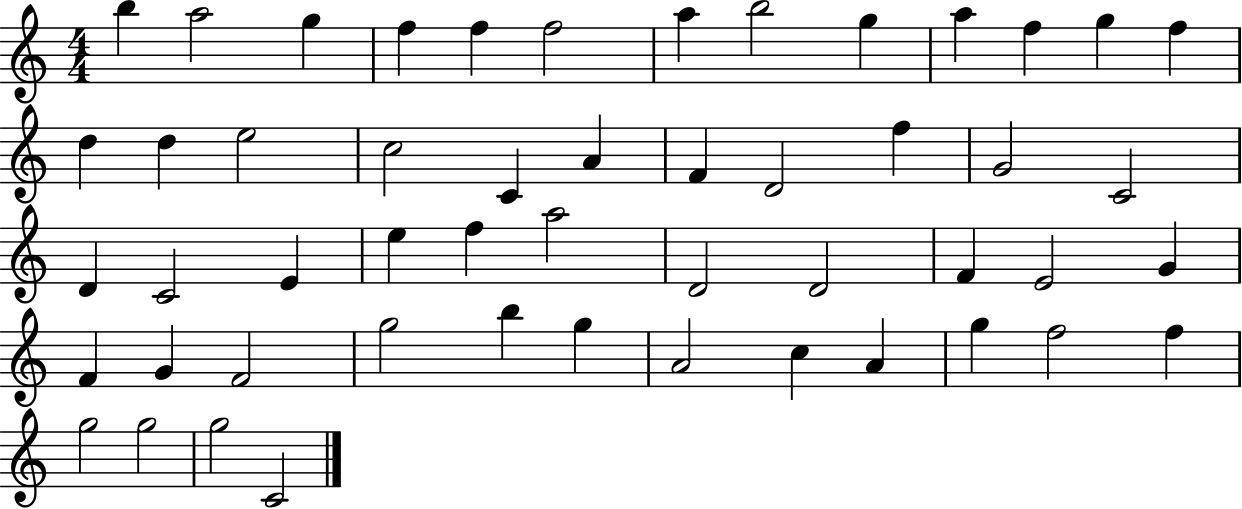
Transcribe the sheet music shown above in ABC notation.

X:1
T:
M:4/4
L:1/8
K:C
b2 a4 g2 | f2 f2 f4 | a2 b4 g2 | a2 f2 g2 f2 |
d2 d2 e4 | c4 C2 A2 | F2 D4 f2 | G4 C4 |
D2 C4 E2 | e2 f2 a4 | D4 D4 | F2 E4 G2 |
F2 G2 F4 | g4 b2 g2 | A4 c2 A2 | g2 f4 f2 |
g4 g4 | g4 C4 |]